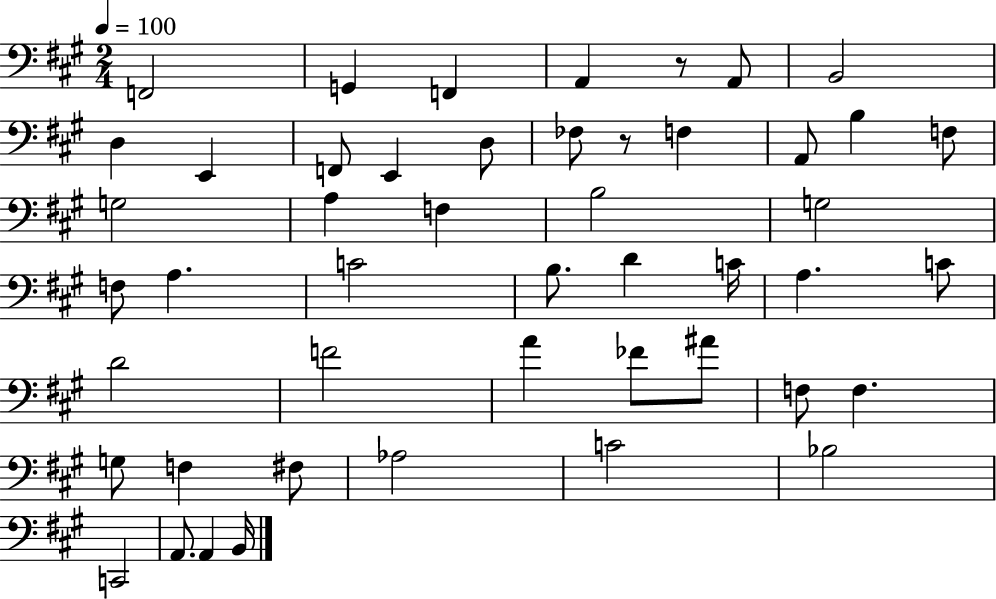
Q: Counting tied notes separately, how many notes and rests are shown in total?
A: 48